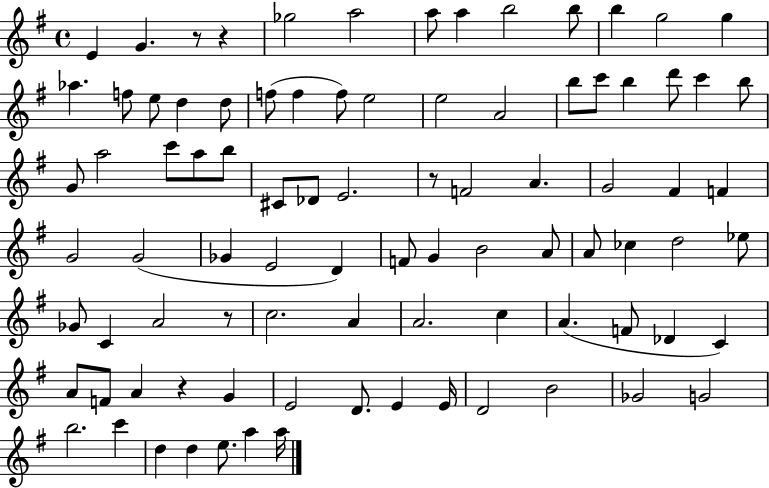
X:1
T:
M:C
L:1/8
K:G
E2 G3 z z2 | _g4 a4 | a a2 b4 b | b2 g4 g2 |
_a3 =f e d2 d | (=f =f2 =f) e4 | e4 A4 | b c' b2 d' c'2 b |
G a4 c' a b | ^C _D E6 | z =F4 A3 | G4 F2 =F2 |
G4 (G4 | _G2 E4 D2) | =F G2 B4 A | A _c2 d4 _e |
_G C2 A4 z | c6 A2 | A6 c2 | (A3 =F _D2 C2) |
A =F A2 z2 G2 | E4 D3/2 E2 E/2 | D4 B4 | _G4 =G4 |
b6 c'2 | d2 d2 e3/2 a2 a/2 |]